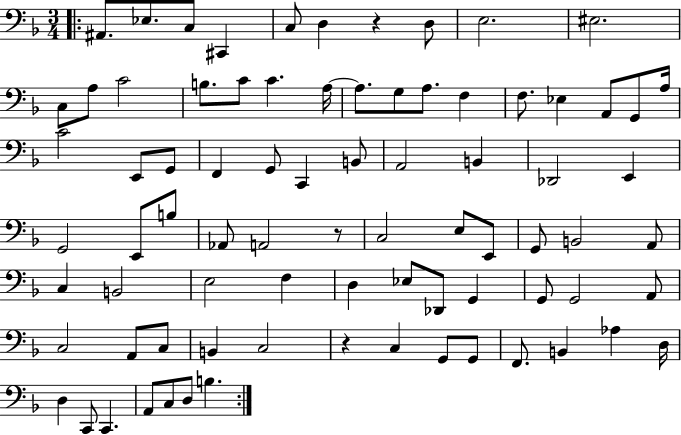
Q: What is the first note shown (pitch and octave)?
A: A#2